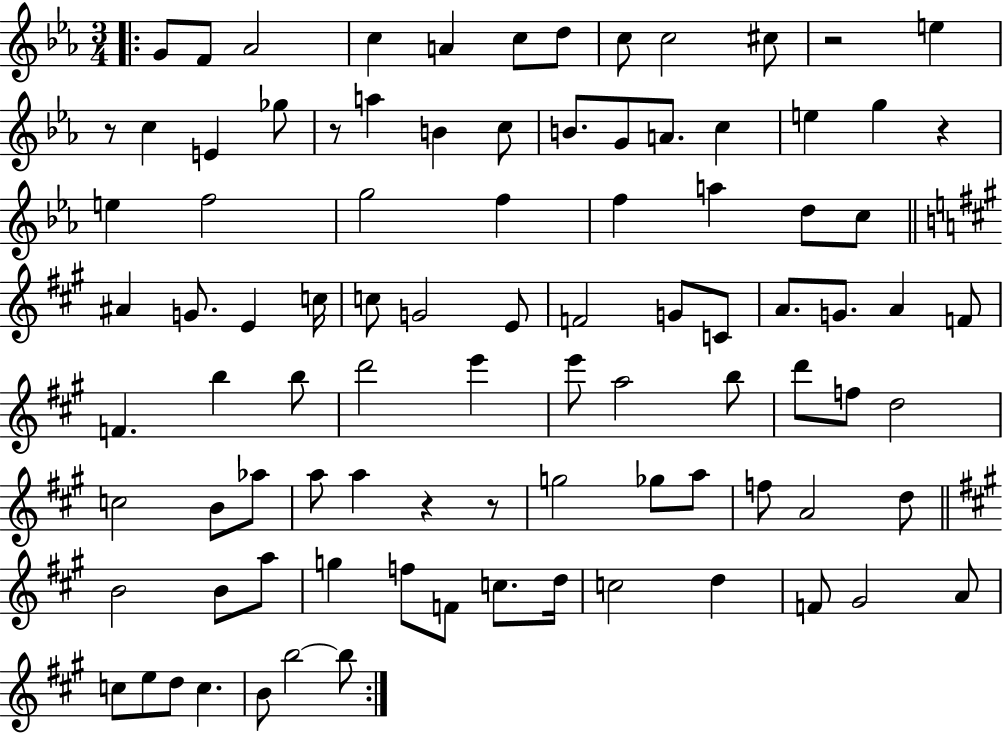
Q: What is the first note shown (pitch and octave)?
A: G4